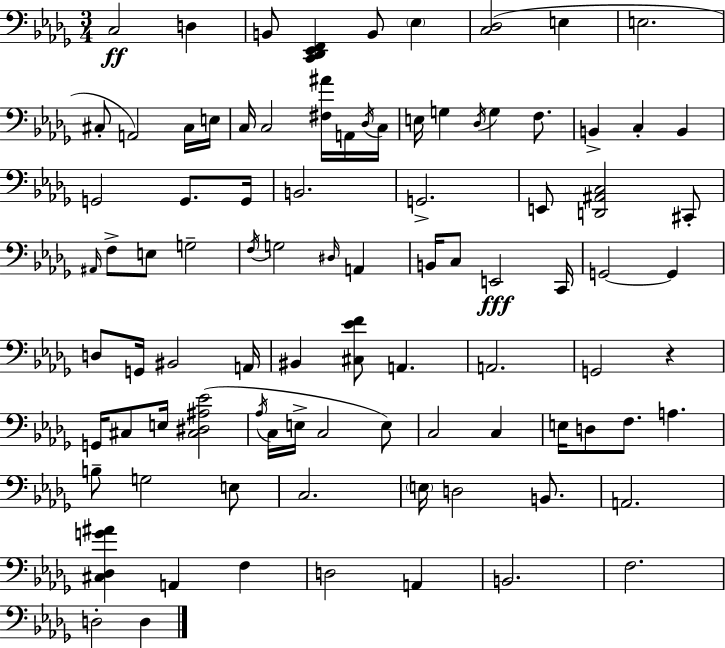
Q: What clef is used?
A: bass